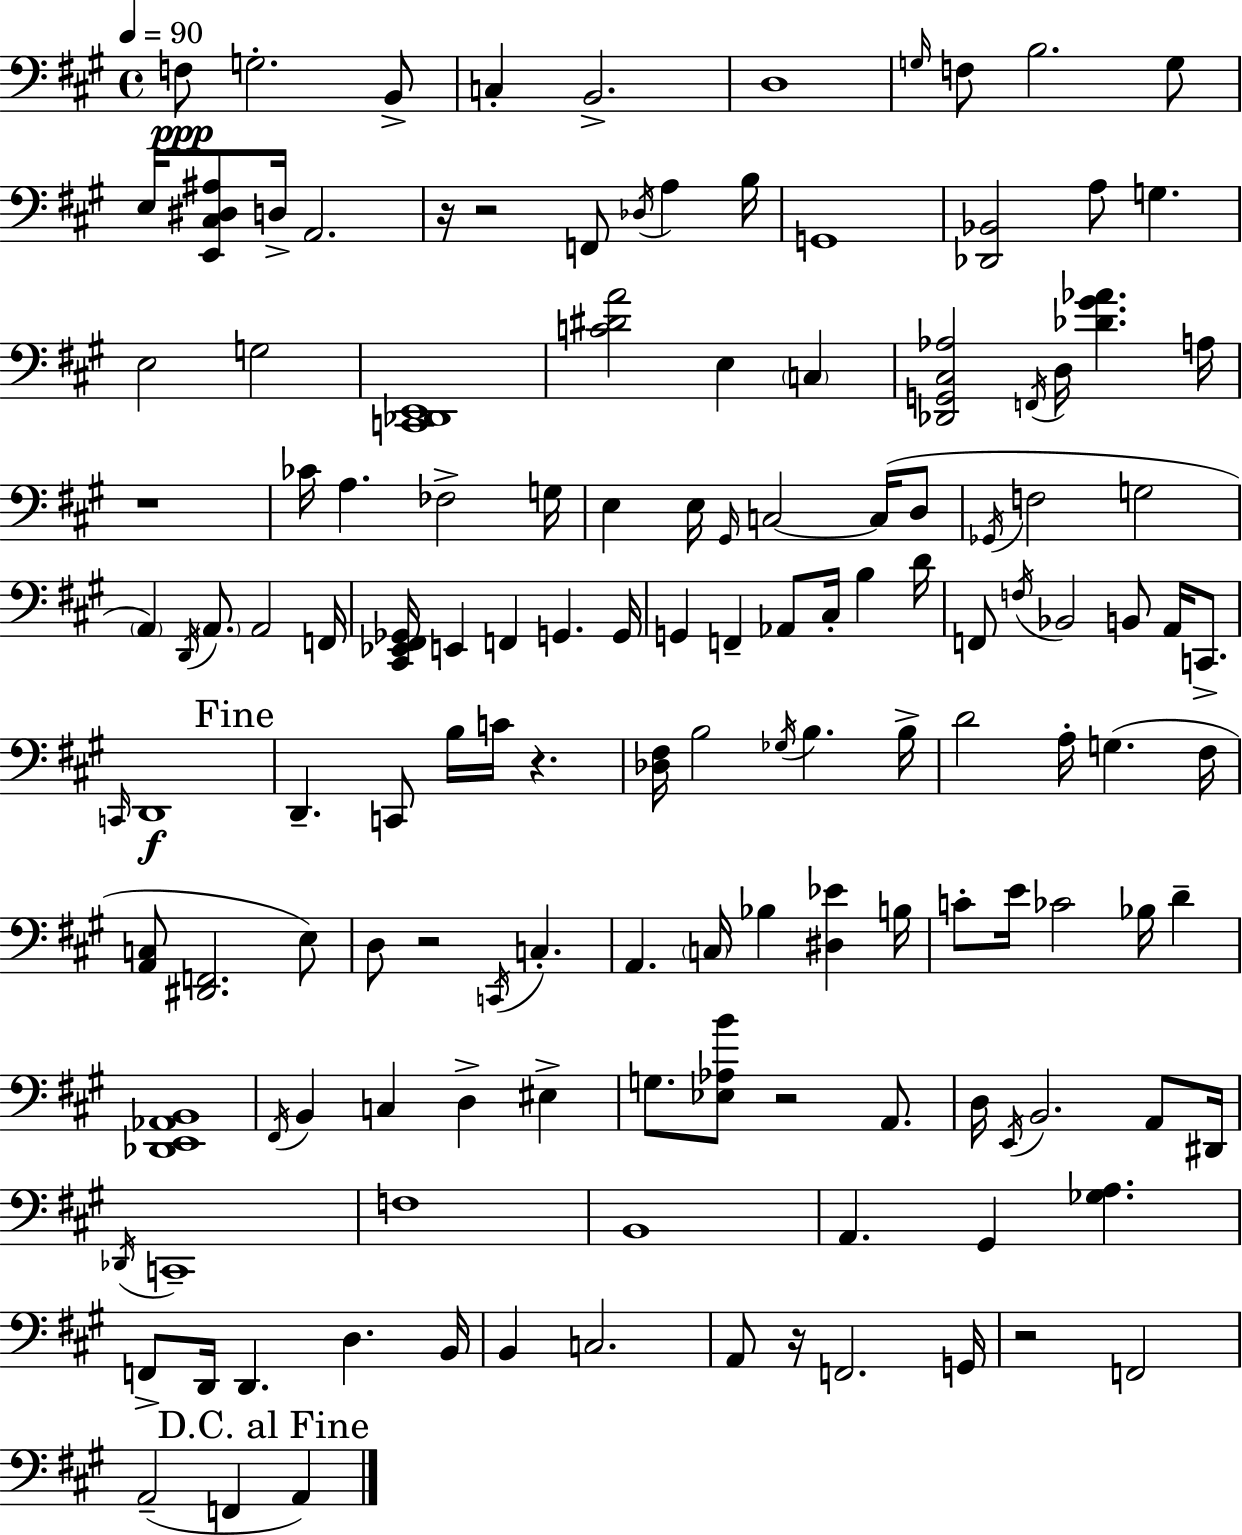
F3/e G3/h. B2/e C3/q B2/h. D3/w {G3/s} F3/e B3/h. G3/e E3/s [E2,C#3,D#3,A#3]/e D3/s A2/h. R/s R/h F2/e {Db3/s} A3/q B3/s G2/w [Db2,Bb2]/h A3/e G3/q. E3/h G3/h [C2,Db2,E2]/w [C4,D#4,A4]/h E3/q C3/q [Db2,G2,C#3,Ab3]/h {F2/s} D3/s [Db4,G#4,Ab4]/q. A3/s R/w Cb4/s A3/q. Fb3/h G3/s E3/q E3/s {G#2/s} C3/h C3/s D3/e {Gb2/s} F3/h G3/h A2/q {D2/s} A2/e. A2/h F2/s [C#2,Eb2,F#2,Gb2]/s E2/q F2/q G2/q. G2/s G2/q F2/q Ab2/e C#3/s B3/q D4/s F2/e {F3/s} Bb2/h B2/e A2/s C2/e. {C2/s} D2/w D2/q. C2/e B3/s C4/s R/q. [Db3,F#3]/s B3/h {Gb3/s} B3/q. B3/s D4/h A3/s G3/q. F#3/s [A2,C3]/e [D#2,F2]/h. E3/e D3/e R/h {C2/s} C3/q. A2/q. C3/s Bb3/q [D#3,Eb4]/q B3/s C4/e E4/s Cb4/h Bb3/s D4/q [Db2,E2,Ab2,B2]/w {F#2/s} B2/q C3/q D3/q E#3/q G3/e. [Eb3,Ab3,B4]/e R/h A2/e. D3/s {E2/s} B2/h. A2/e D#2/s {Db2/s} C2/w F3/w B2/w A2/q. G#2/q [Gb3,A3]/q. F2/e D2/s D2/q. D3/q. B2/s B2/q C3/h. A2/e R/s F2/h. G2/s R/h F2/h A2/h F2/q A2/q